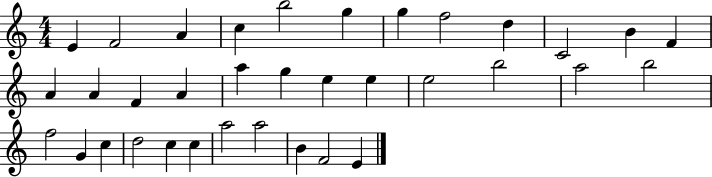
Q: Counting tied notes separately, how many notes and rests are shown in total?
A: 35